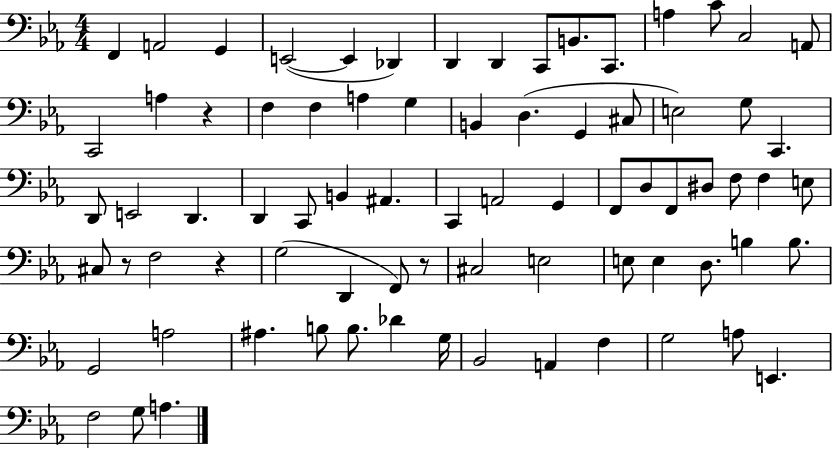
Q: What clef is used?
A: bass